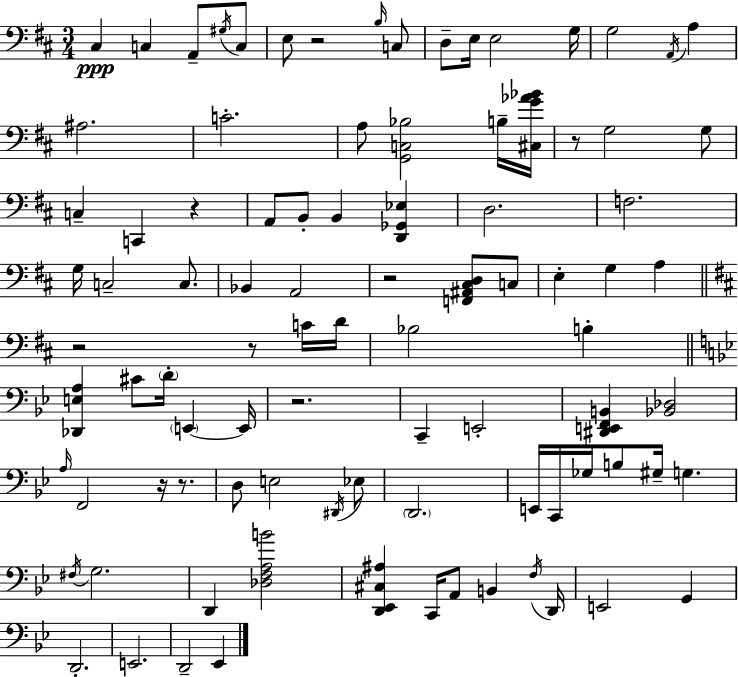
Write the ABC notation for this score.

X:1
T:
M:3/4
L:1/8
K:D clef=bass
!ppp!C,2 =C,2 !tenuto!A,, {/^G,/2} =C, | E, z4 {B,/2} =C, | !tenuto!D, E,/2 E,4 G,/2 | G,4 {/A,,/2} A,2 |
^A,6 | .=C6 | A, [G,,=C,_B,]4 !tenuto!=B,/2 [^C,G_A_B]/2 | z G,4 G, |
!tenuto!=C,2 =C,,2 z2 | A,, .B,, B,,2 [D,,_G,,_E,]2 | D,6 | =F,6 |
G,/2 !tenuto!=C,4 =C,3/2 | _B,,2 A,,4 | z4 [=F,,^A,,C,D,] =C, | .E,2 G,2 A,2 ||
K:D clef=bass
z4 z =C/2 D/2 | _B,4 .=B,2 ||
K:Gm clef=bass
[_D,,=E,A,]2 ^C .=D/2 =E,,2- =E,,/2 | z6 | !tenuto!C,,2 .=E,,4 | [^D,,=E,,F,,=B,,]2 [_B,,_D,]4 |
{A,/2} F,,4 z/2 z3/2 | D, =E,4 {/^D,,/2} _E, | D,,6 | =E,,/2 C,,/2 _G,/2 =B, !tenuto!^G,/2 =G,3 |
{/^F,/2} G,6 | D,,2 [_D,F,A,=B]4 | [D,,E,,^C,^A,]2 =C,,/2 =A,, =B,,2 {/F,/2} D,,/2 | =E,,4 G,,2 |
.D,,6 | =E,,6 | !tenuto!D,,4 E,,2 |]